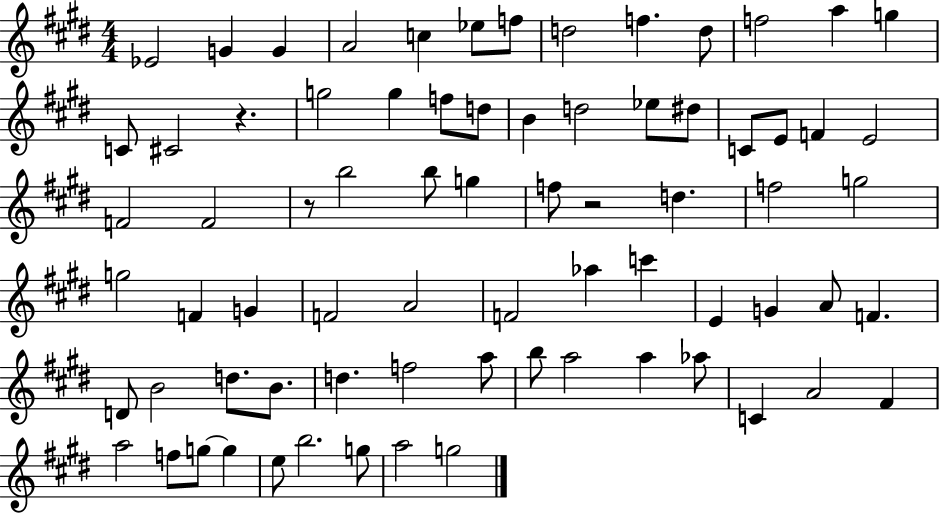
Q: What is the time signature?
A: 4/4